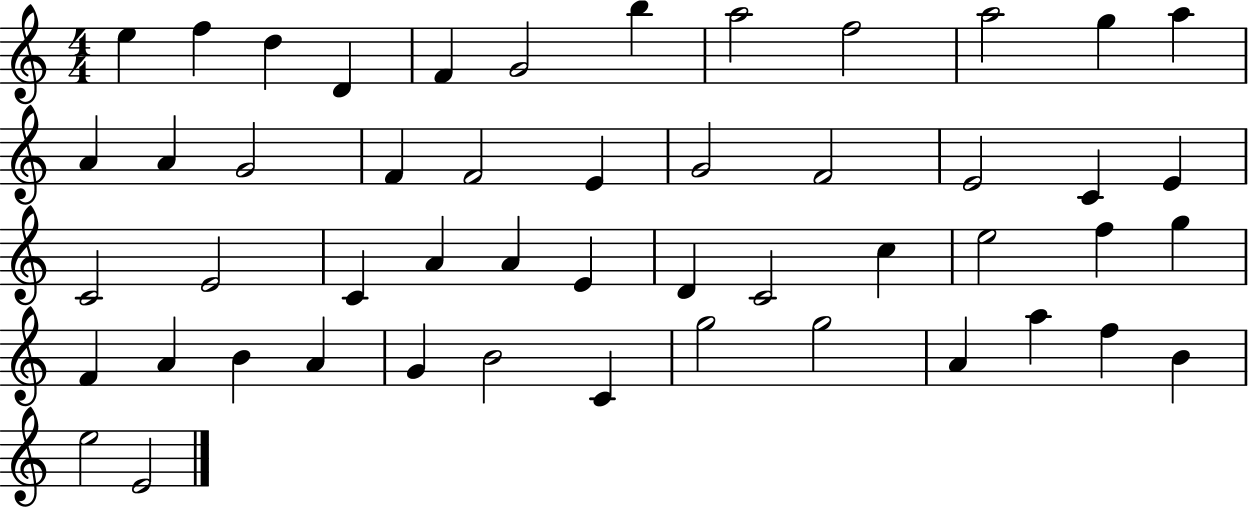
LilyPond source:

{
  \clef treble
  \numericTimeSignature
  \time 4/4
  \key c \major
  e''4 f''4 d''4 d'4 | f'4 g'2 b''4 | a''2 f''2 | a''2 g''4 a''4 | \break a'4 a'4 g'2 | f'4 f'2 e'4 | g'2 f'2 | e'2 c'4 e'4 | \break c'2 e'2 | c'4 a'4 a'4 e'4 | d'4 c'2 c''4 | e''2 f''4 g''4 | \break f'4 a'4 b'4 a'4 | g'4 b'2 c'4 | g''2 g''2 | a'4 a''4 f''4 b'4 | \break e''2 e'2 | \bar "|."
}